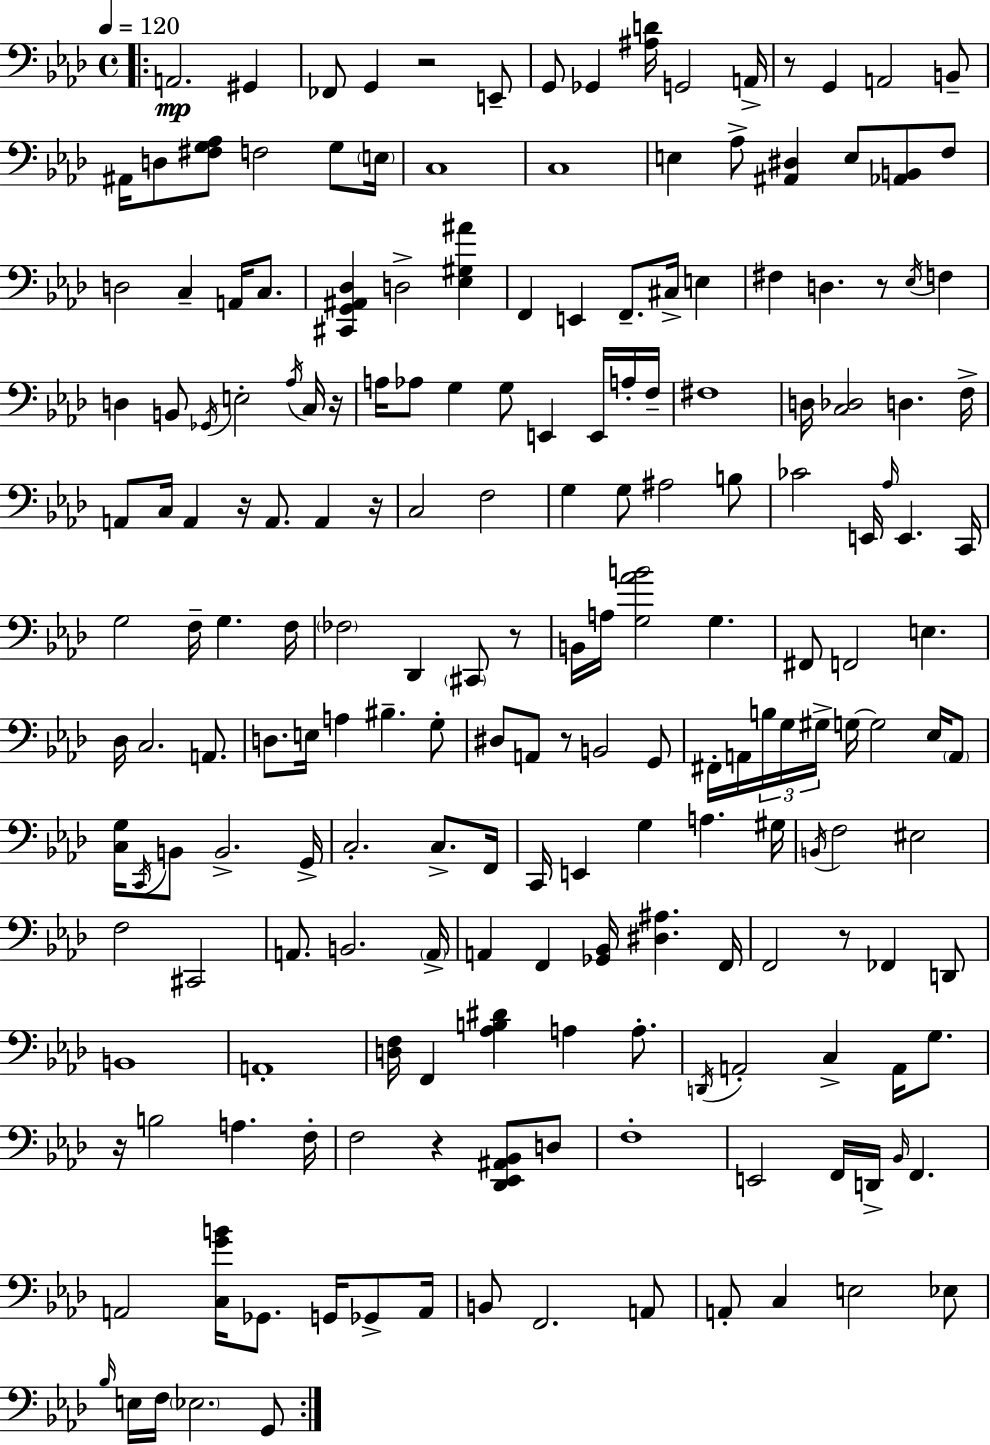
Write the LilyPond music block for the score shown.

{
  \clef bass
  \time 4/4
  \defaultTimeSignature
  \key f \minor
  \tempo 4 = 120
  \repeat volta 2 { \bar ".|:" a,2.\mp gis,4 | fes,8 g,4 r2 e,8-- | g,8 ges,4 <ais d'>16 g,2 a,16-> | r8 g,4 a,2 b,8-- | \break ais,16 d8 <fis g aes>8 f2 g8 \parenthesize e16 | c1 | c1 | e4 aes8-> <ais, dis>4 e8 <aes, b,>8 f8 | \break d2 c4-- a,16 c8. | <cis, g, ais, des>4 d2-> <ees gis ais'>4 | f,4 e,4 f,8.-- cis16-> e4 | fis4 d4. r8 \acciaccatura { ees16 } f4 | \break d4 b,8 \acciaccatura { ges,16 } e2-. \acciaccatura { aes16 } c16 r16 | a16 aes8 g4 g8 e,4 e,16 a16-. f16-- | fis1 | d16 <c des>2 d4. f16-> | \break a,8 c16 a,4 r16 a,8. a,4 r16 | c2 f2 | g4 g8 ais2 b8 | ces'2 e,16 \grace { aes16 } e,4. c,16 | \break g2 f16-- g4. f16 | \parenthesize fes2 des,4 \parenthesize cis,8 r8 | b,16 a16 <g aes' b'>2 g4. | fis,8 f,2 e4. | \break des16 c2. a,8. | d8. e16 a4 bis4.-- g8-. | dis8 a,8 r8 b,2 g,8 | fis,16-. a,16 \tuplet 3/2 { b16 g16 gis16-> } g16~ g2 ees16 \parenthesize a,8 | \break <c g>16 \acciaccatura { c,16 } b,8 b,2.-> g,16-> | c2.-. c8.-> f,16 | c,16 e,4 g4 a4. gis16 | \acciaccatura { b,16 } f2 eis2 | \break f2 cis,2 | a,8. b,2. \parenthesize a,16-> | a,4 f,4 <ges, bes,>16 <dis ais>4. f,16 | f,2 r8 fes,4 d,8 | \break b,1 | a,1-. | <d f>16 f,4 <aes b dis'>4 a4 a8.-. | \acciaccatura { d,16 } a,2-. c4-> a,16 g8. | \break r16 b2 a4. f16-. | f2 r4 <des, ees, ais, bes,>8 d8 | f1-. | e,2 f,16 d,16-> \grace { bes,16 } f,4. | \break a,2 <c g' b'>16 ges,8. g,16 ges,8-> a,16 | b,8 f,2. a,8 | a,8-. c4 e2 ees8 | \grace { bes16 } e16 f16 \parenthesize ees2. g,8 | \break }
}